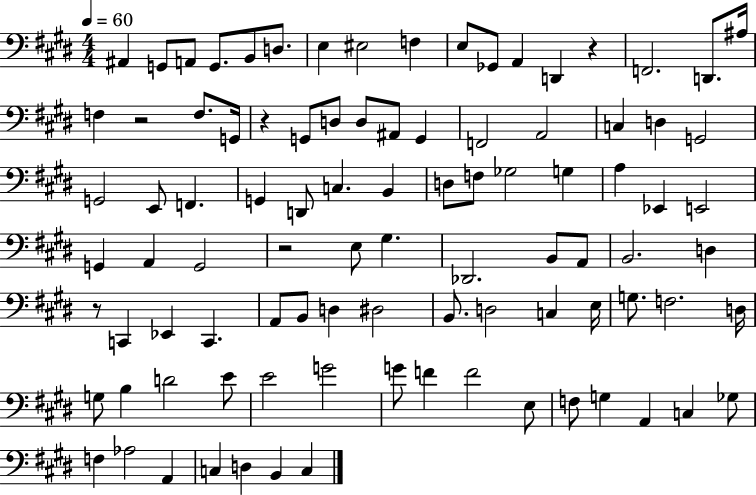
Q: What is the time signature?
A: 4/4